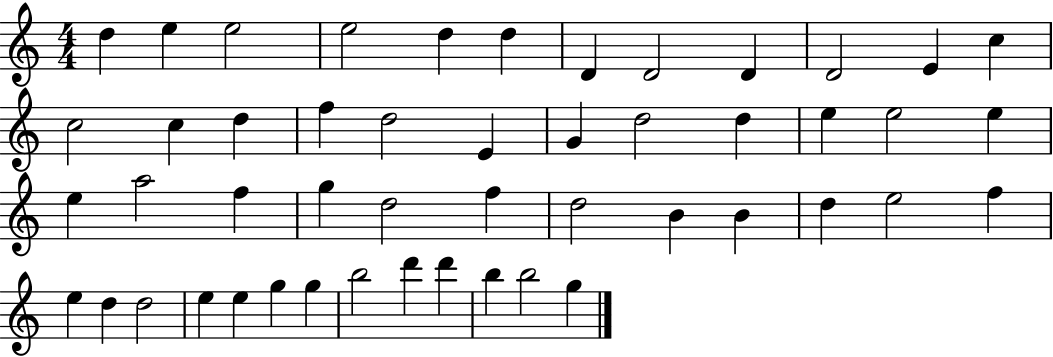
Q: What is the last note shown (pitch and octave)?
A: G5